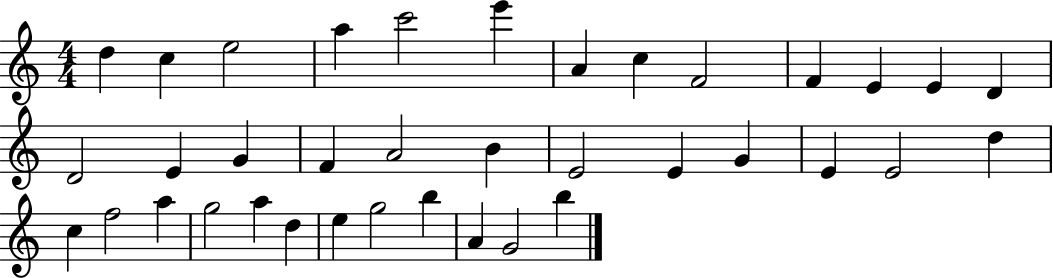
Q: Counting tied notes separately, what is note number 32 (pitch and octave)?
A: E5